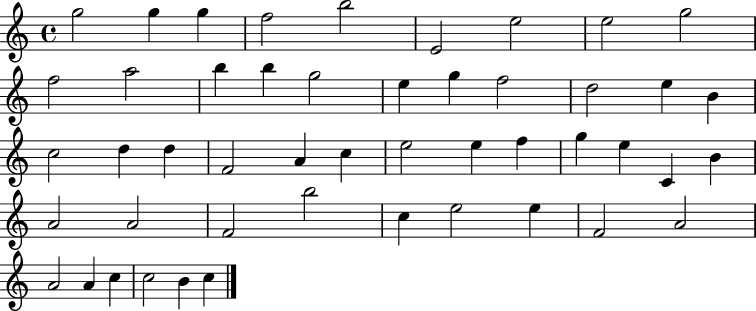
{
  \clef treble
  \time 4/4
  \defaultTimeSignature
  \key c \major
  g''2 g''4 g''4 | f''2 b''2 | e'2 e''2 | e''2 g''2 | \break f''2 a''2 | b''4 b''4 g''2 | e''4 g''4 f''2 | d''2 e''4 b'4 | \break c''2 d''4 d''4 | f'2 a'4 c''4 | e''2 e''4 f''4 | g''4 e''4 c'4 b'4 | \break a'2 a'2 | f'2 b''2 | c''4 e''2 e''4 | f'2 a'2 | \break a'2 a'4 c''4 | c''2 b'4 c''4 | \bar "|."
}